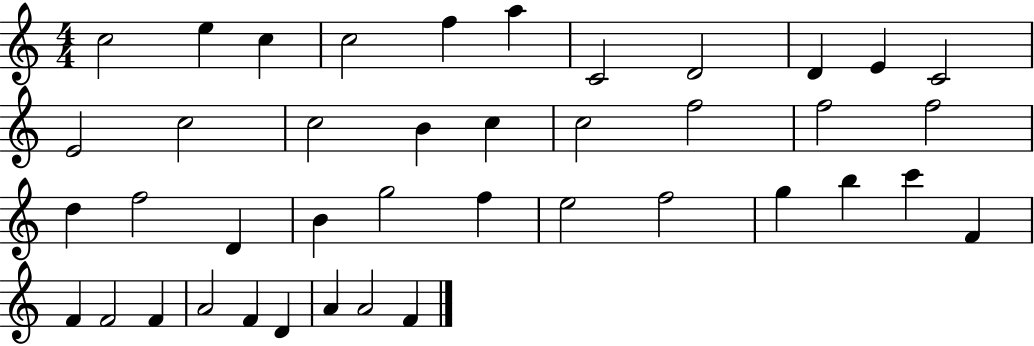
{
  \clef treble
  \numericTimeSignature
  \time 4/4
  \key c \major
  c''2 e''4 c''4 | c''2 f''4 a''4 | c'2 d'2 | d'4 e'4 c'2 | \break e'2 c''2 | c''2 b'4 c''4 | c''2 f''2 | f''2 f''2 | \break d''4 f''2 d'4 | b'4 g''2 f''4 | e''2 f''2 | g''4 b''4 c'''4 f'4 | \break f'4 f'2 f'4 | a'2 f'4 d'4 | a'4 a'2 f'4 | \bar "|."
}